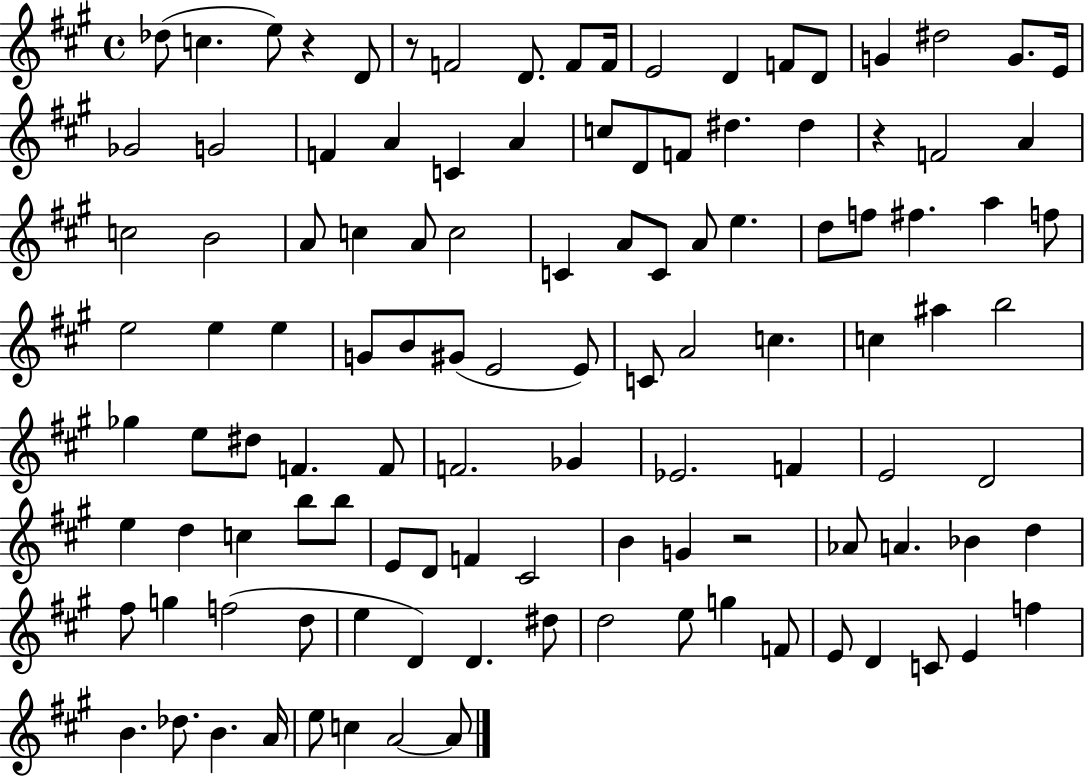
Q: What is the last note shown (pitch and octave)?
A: A4